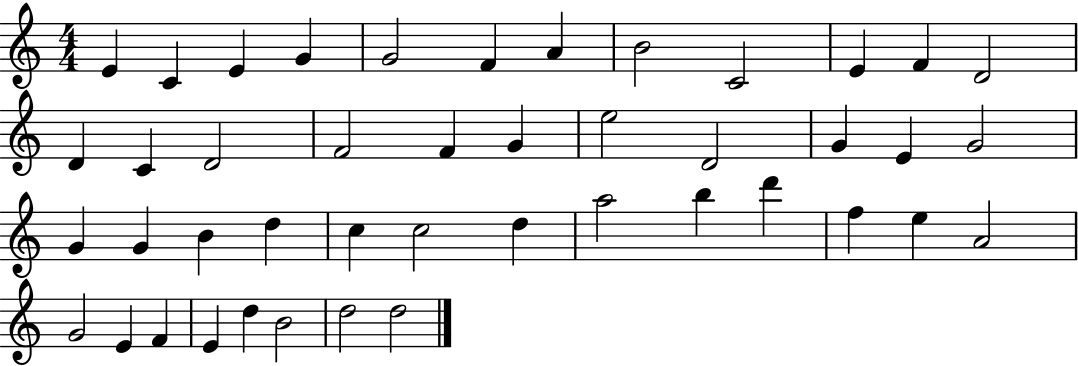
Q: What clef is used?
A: treble